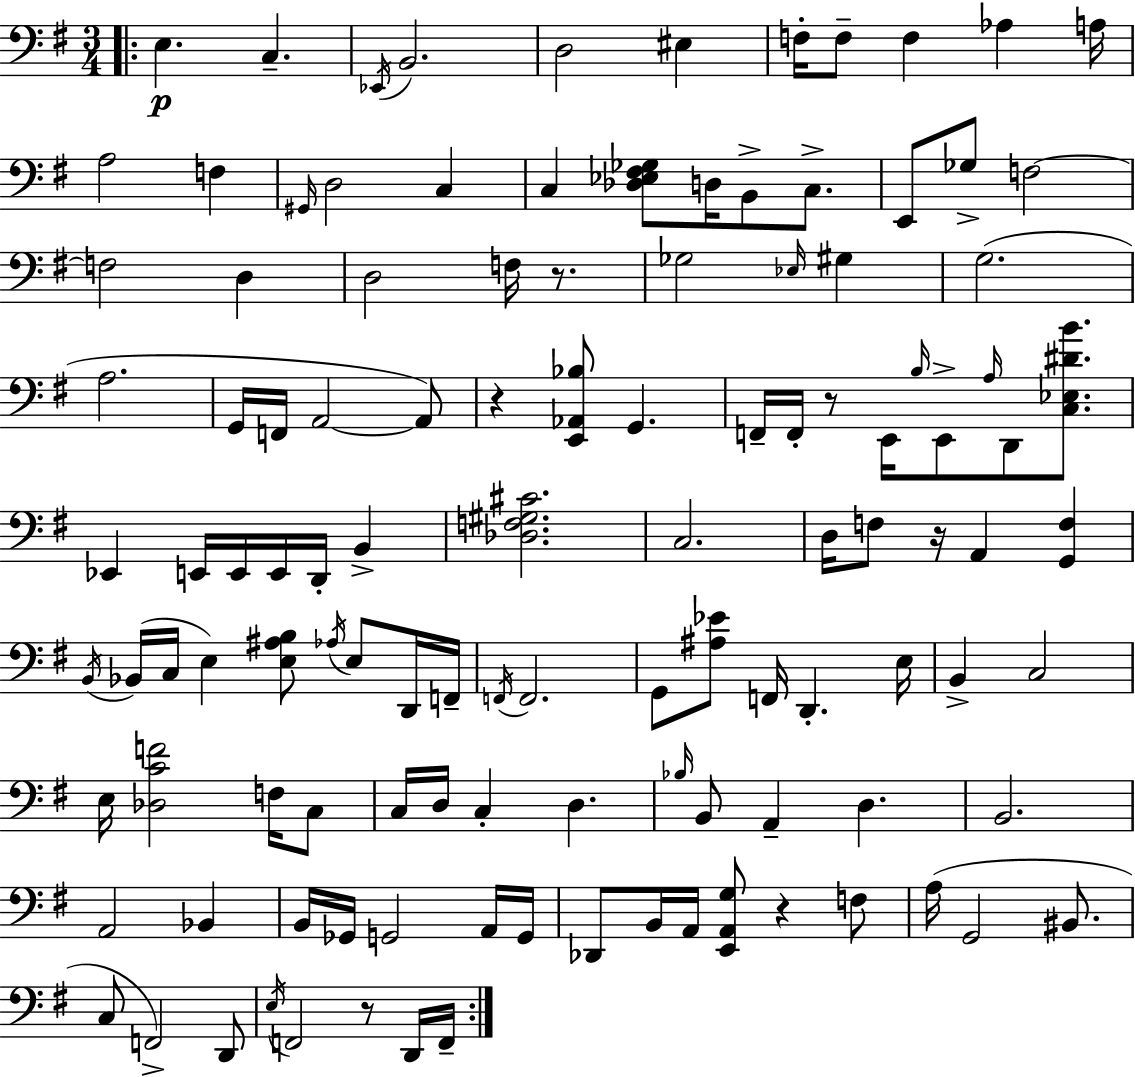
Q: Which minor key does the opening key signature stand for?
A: E minor